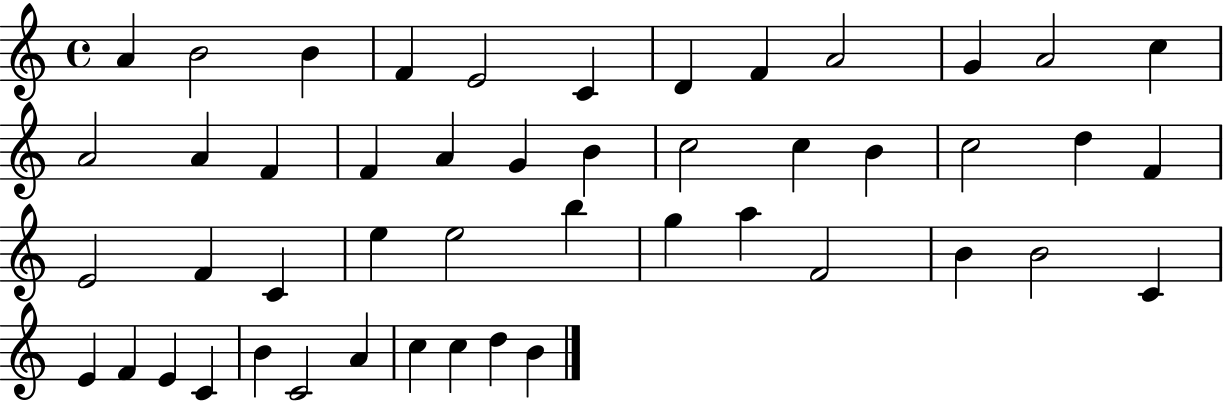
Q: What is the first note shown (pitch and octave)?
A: A4